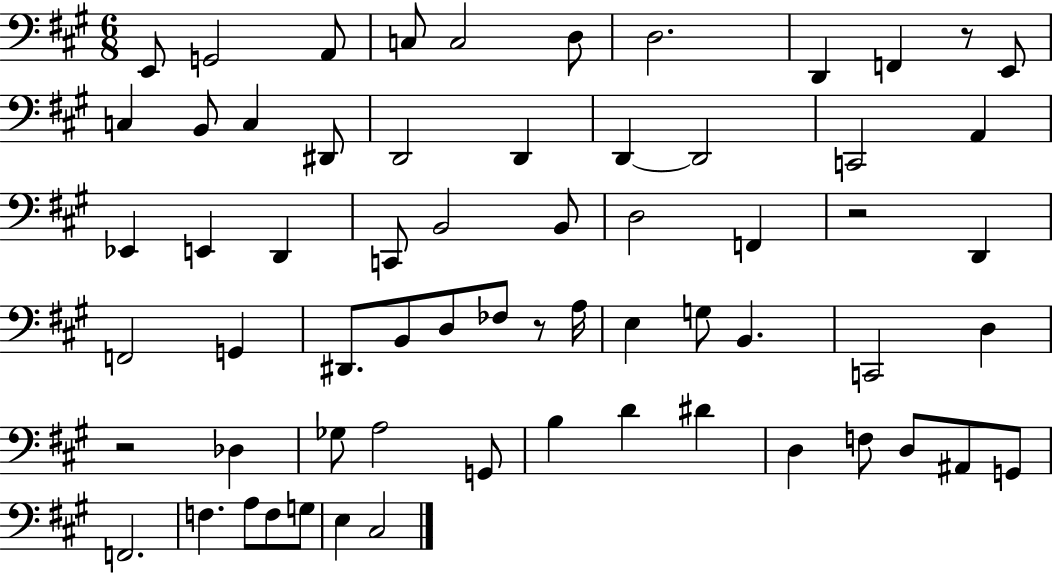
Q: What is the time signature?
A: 6/8